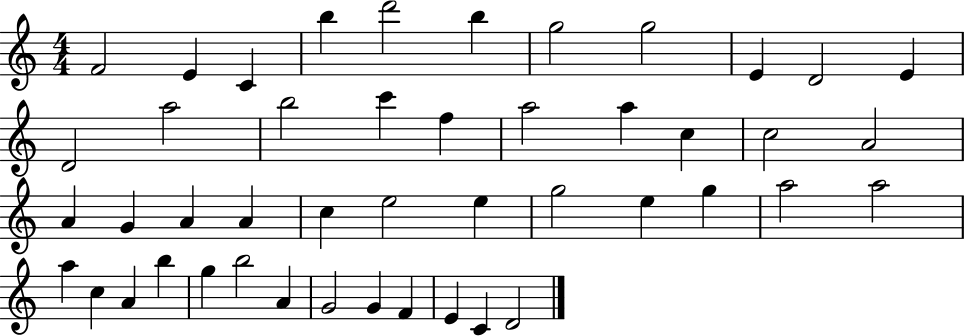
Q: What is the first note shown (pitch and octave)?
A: F4